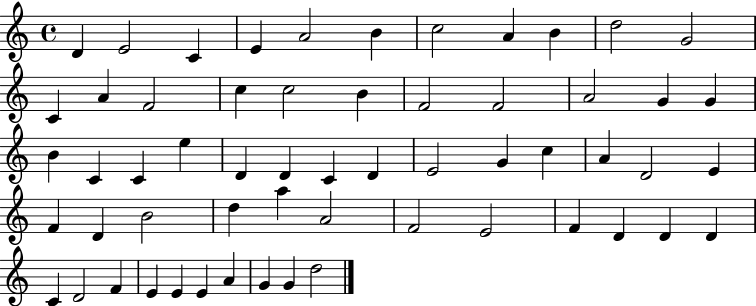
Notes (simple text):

D4/q E4/h C4/q E4/q A4/h B4/q C5/h A4/q B4/q D5/h G4/h C4/q A4/q F4/h C5/q C5/h B4/q F4/h F4/h A4/h G4/q G4/q B4/q C4/q C4/q E5/q D4/q D4/q C4/q D4/q E4/h G4/q C5/q A4/q D4/h E4/q F4/q D4/q B4/h D5/q A5/q A4/h F4/h E4/h F4/q D4/q D4/q D4/q C4/q D4/h F4/q E4/q E4/q E4/q A4/q G4/q G4/q D5/h